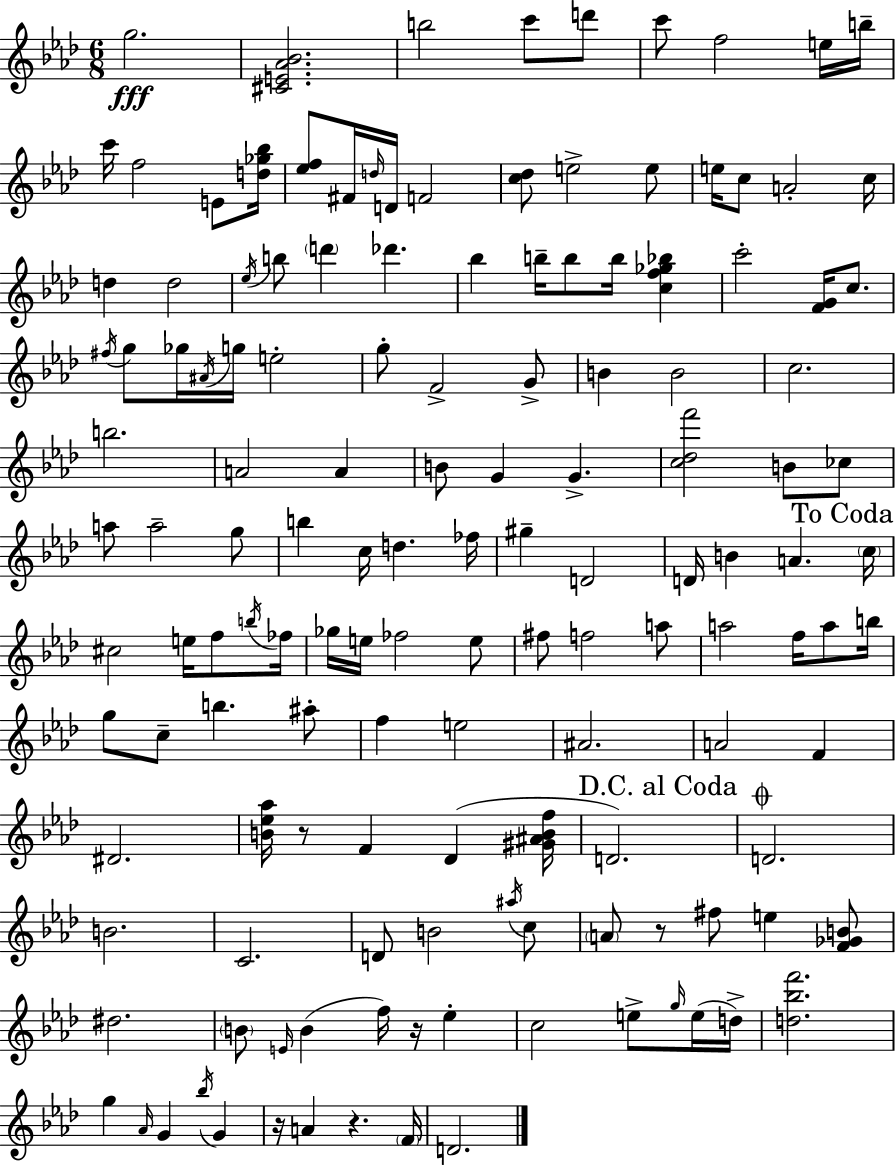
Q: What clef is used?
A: treble